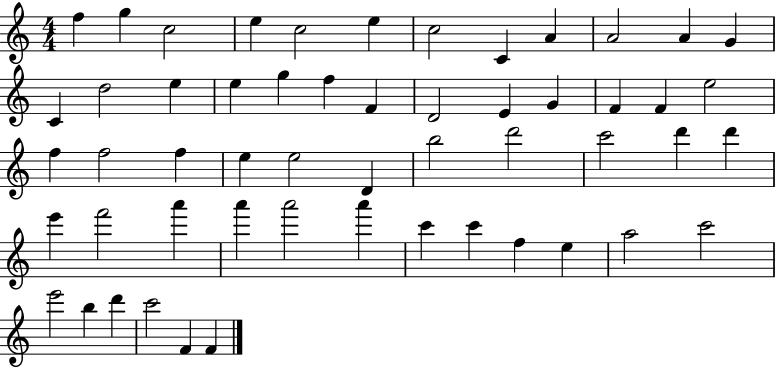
X:1
T:
M:4/4
L:1/8
K:C
f2 g2 c4 | e2 c4 e2 | c4 C2 A2 | A4 A2 G2 |
C2 d4 e2 | e2 g2 f2 F2 | D4 E2 G2 | F2 F2 e4 |
f2 f4 f2 | e2 e4 D2 | b4 d'4 | c'4 d'2 d'2 |
e'2 f'4 a'2 | a'2 a'4 a'2 | c'2 c'2 f2 e2 | a4 c'4 |
e'4 b2 d'2 | c'4 F2 F2 |]